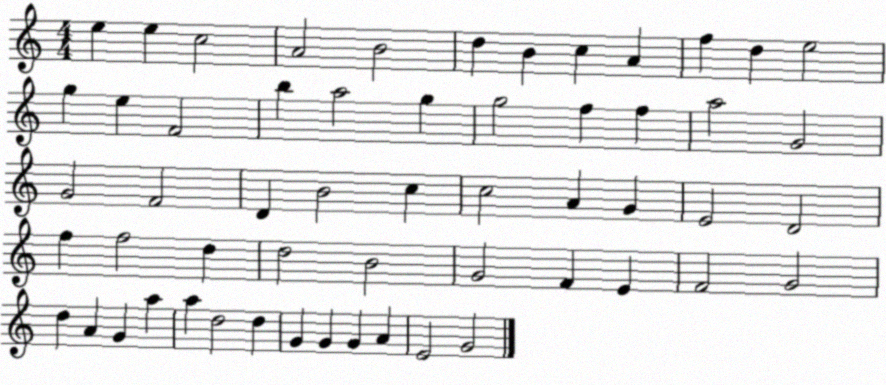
X:1
T:
M:4/4
L:1/8
K:C
e2 e2 c4 | A4 B4 | d2 B2 c2 A2 | f2 d2 e4 |
g2 e2 F4 | b2 a4 g2 | g4 f2 f2 | a4 G4 |
G4 F4 | D2 B4 c2 | c4 A2 G2 | E4 D4 |
f2 f4 d2 | d4 B4 | G4 F2 E2 | F4 G4 |
d2 A2 G2 a2 | a2 d4 d2 | G2 G2 G2 A2 | E4 G4 |]